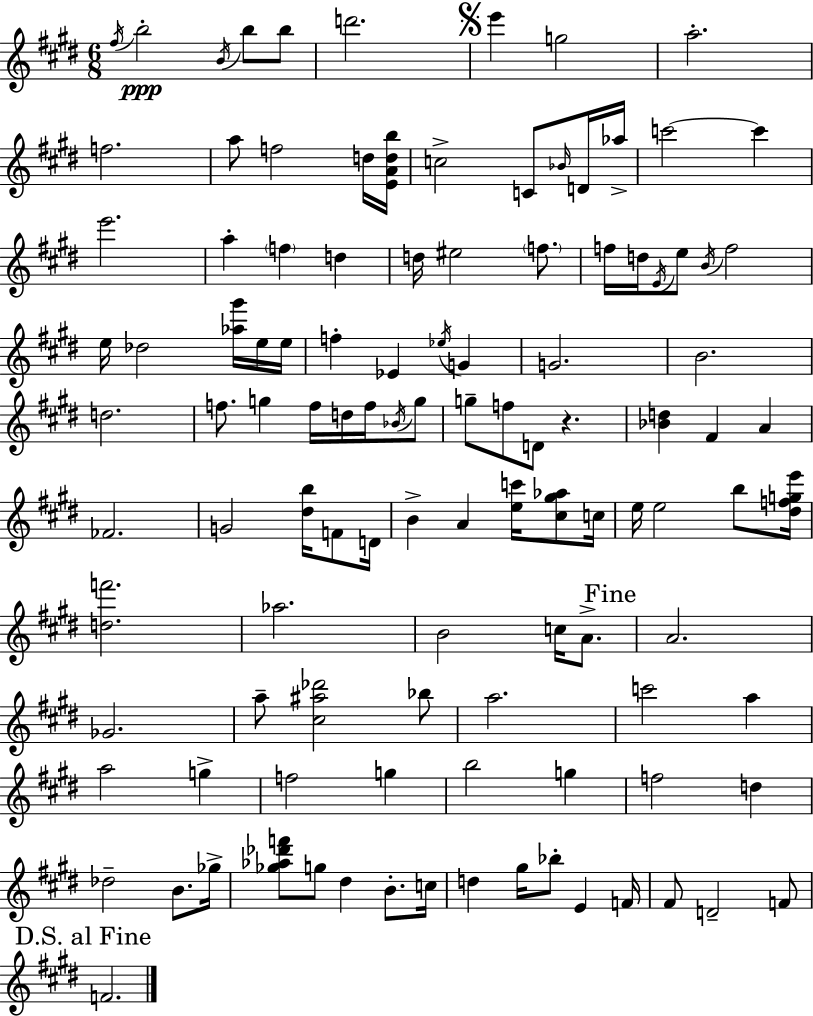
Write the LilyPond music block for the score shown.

{
  \clef treble
  \numericTimeSignature
  \time 6/8
  \key e \major
  \acciaccatura { fis''16 }\ppp b''2-. \acciaccatura { b'16 } b''8 b''8 | d'''2. | \mark \markup { \musicglyph "scripts.segno" } e'''4 g''2 | a''2.-. | \break f''2. | a''8 f''2 d''16 <e' a' d'' b''>16 | c''2-> c'8 \grace { bes'16 } d'16 aes''16-> | c'''2~ c'''4 | \break e'''2. | a''4-. \parenthesize f''4 d''4 | d''16 eis''2 \parenthesize f''8. | f''16 d''16 \acciaccatura { e'16 } e''8 \acciaccatura { b'16 } f''2 | \break e''16 des''2 <aes'' gis'''>16 e''16 e''16 | f''4-. ees'4 \acciaccatura { ees''16 } g'4 | g'2. | b'2. | \break d''2. | f''8. g''4 f''16 d''16 f''16 \acciaccatura { bes'16 } g''8 | g''8-- f''8 d'8 r4. | <bes' d''>4 fis'4 a'4 | \break fes'2. | g'2 <dis'' b''>16 f'8 d'16 | b'4-> a'4 <e'' c'''>16 <cis'' gis'' aes''>8 c''16 | e''16 e''2 b''8 <dis'' f'' g'' e'''>16 | \break <d'' f'''>2. | aes''2. | b'2 c''16 a'8.-> | \once \override Score.RehearsalMark.break-visibility = #begin-of-line-invisible \once \override Score.RehearsalMark.self-alignment-X = #RIGHT \mark "Fine" a'2. | \break ges'2. | a''8-- <cis'' ais'' des'''>2 bes''8 | a''2. | c'''2 a''4 | \break a''2 g''4-> | f''2 g''4 | b''2 g''4 | f''2 d''4 | \break des''2-- b'8. ges''16-> | <ges'' aes'' des''' f'''>8 g''8 dis''4 b'8.-. c''16 | d''4 gis''16 bes''8-. e'4 f'16 | fis'8 d'2-- f'8 | \break f'2. | \once \override Score.RehearsalMark.break-visibility = #begin-of-line-invisible \once \override Score.RehearsalMark.self-alignment-X = #RIGHT \mark "D.S. al Fine" \bar "|."
}